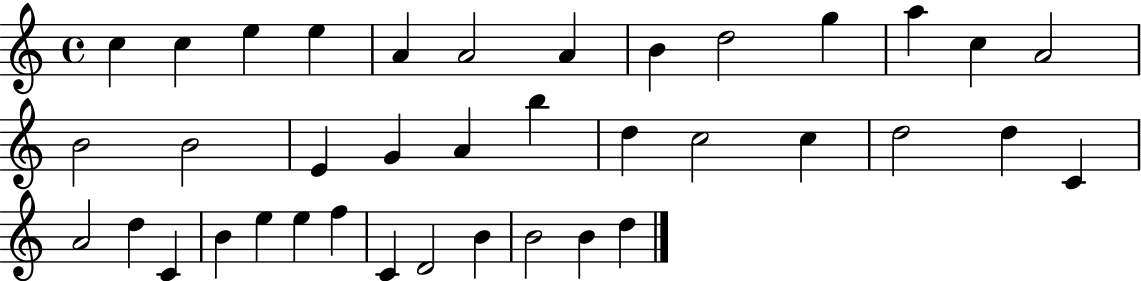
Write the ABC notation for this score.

X:1
T:
M:C
L:1/8
K:C
c2 c2 e2 e2 | A2 A4 A2 | B2 d4 g2 | a2 c2 A4 |
B4 B4 | E2 G2 A2 b2 | d2 c4 c2 | d4 d2 C2 |
A4 d2 C2 | B2 e2 e2 f2 | C2 D4 B2 | B4 B2 d2 |]